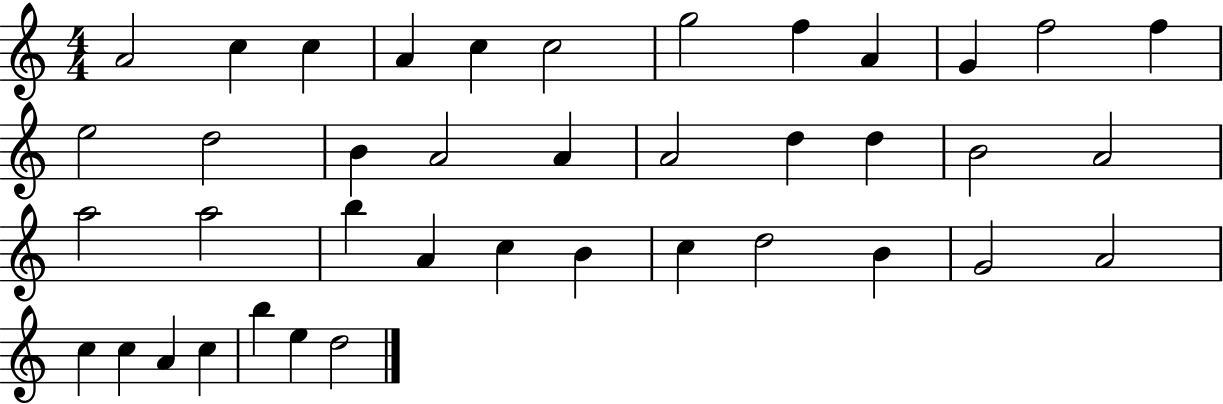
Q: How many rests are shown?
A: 0